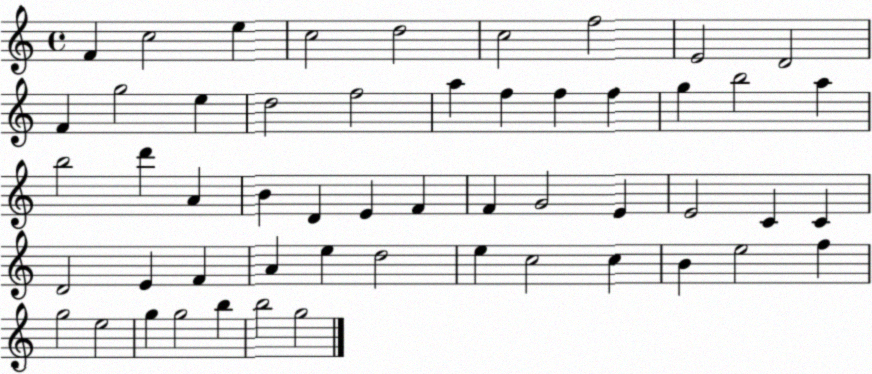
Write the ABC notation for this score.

X:1
T:
M:C
L:1/8
K:C
F2 c4 e2 | c4 d4 | c4 f4 | E4 D4 |
F2 g4 e2 | d4 f4 | a2 f2 f2 f2 | g2 b4 a2 |
b4 d'2 A2 | B2 D2 E2 F2 | F2 G4 E2 | E4 C2 C2 |
D4 E2 F2 | A2 e2 d4 | e2 c4 c2 | B2 e4 f2 |
g4 e4 | g2 g4 b2 | b4 g4 |]